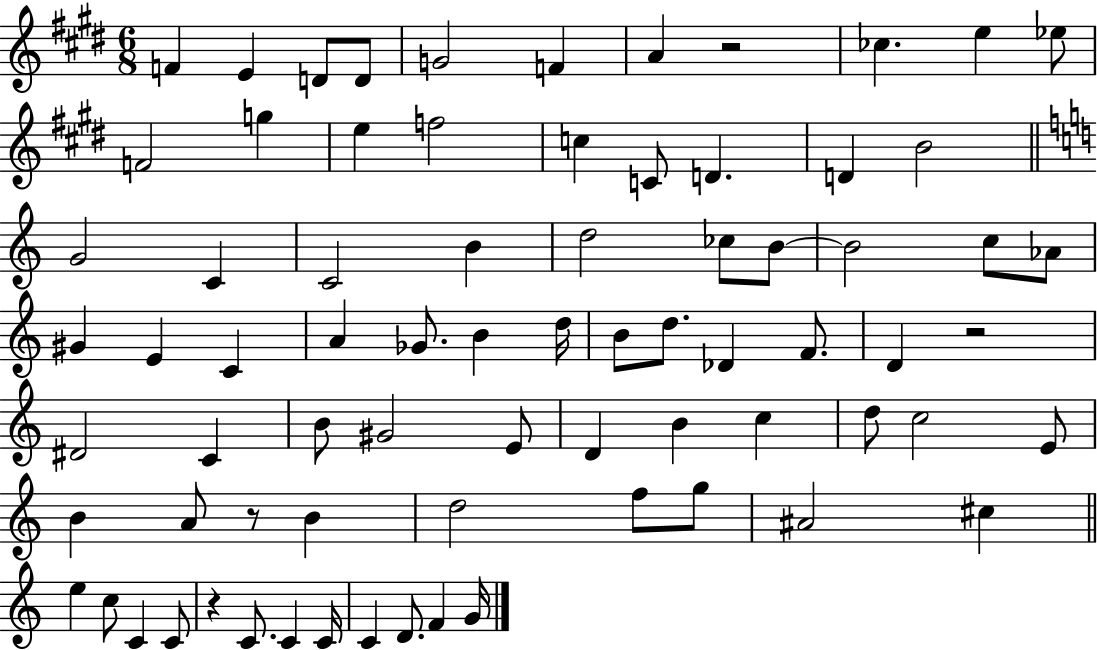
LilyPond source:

{
  \clef treble
  \numericTimeSignature
  \time 6/8
  \key e \major
  f'4 e'4 d'8 d'8 | g'2 f'4 | a'4 r2 | ces''4. e''4 ees''8 | \break f'2 g''4 | e''4 f''2 | c''4 c'8 d'4. | d'4 b'2 | \break \bar "||" \break \key c \major g'2 c'4 | c'2 b'4 | d''2 ces''8 b'8~ | b'2 c''8 aes'8 | \break gis'4 e'4 c'4 | a'4 ges'8. b'4 d''16 | b'8 d''8. des'4 f'8. | d'4 r2 | \break dis'2 c'4 | b'8 gis'2 e'8 | d'4 b'4 c''4 | d''8 c''2 e'8 | \break b'4 a'8 r8 b'4 | d''2 f''8 g''8 | ais'2 cis''4 | \bar "||" \break \key c \major e''4 c''8 c'4 c'8 | r4 c'8. c'4 c'16 | c'4 d'8. f'4 g'16 | \bar "|."
}